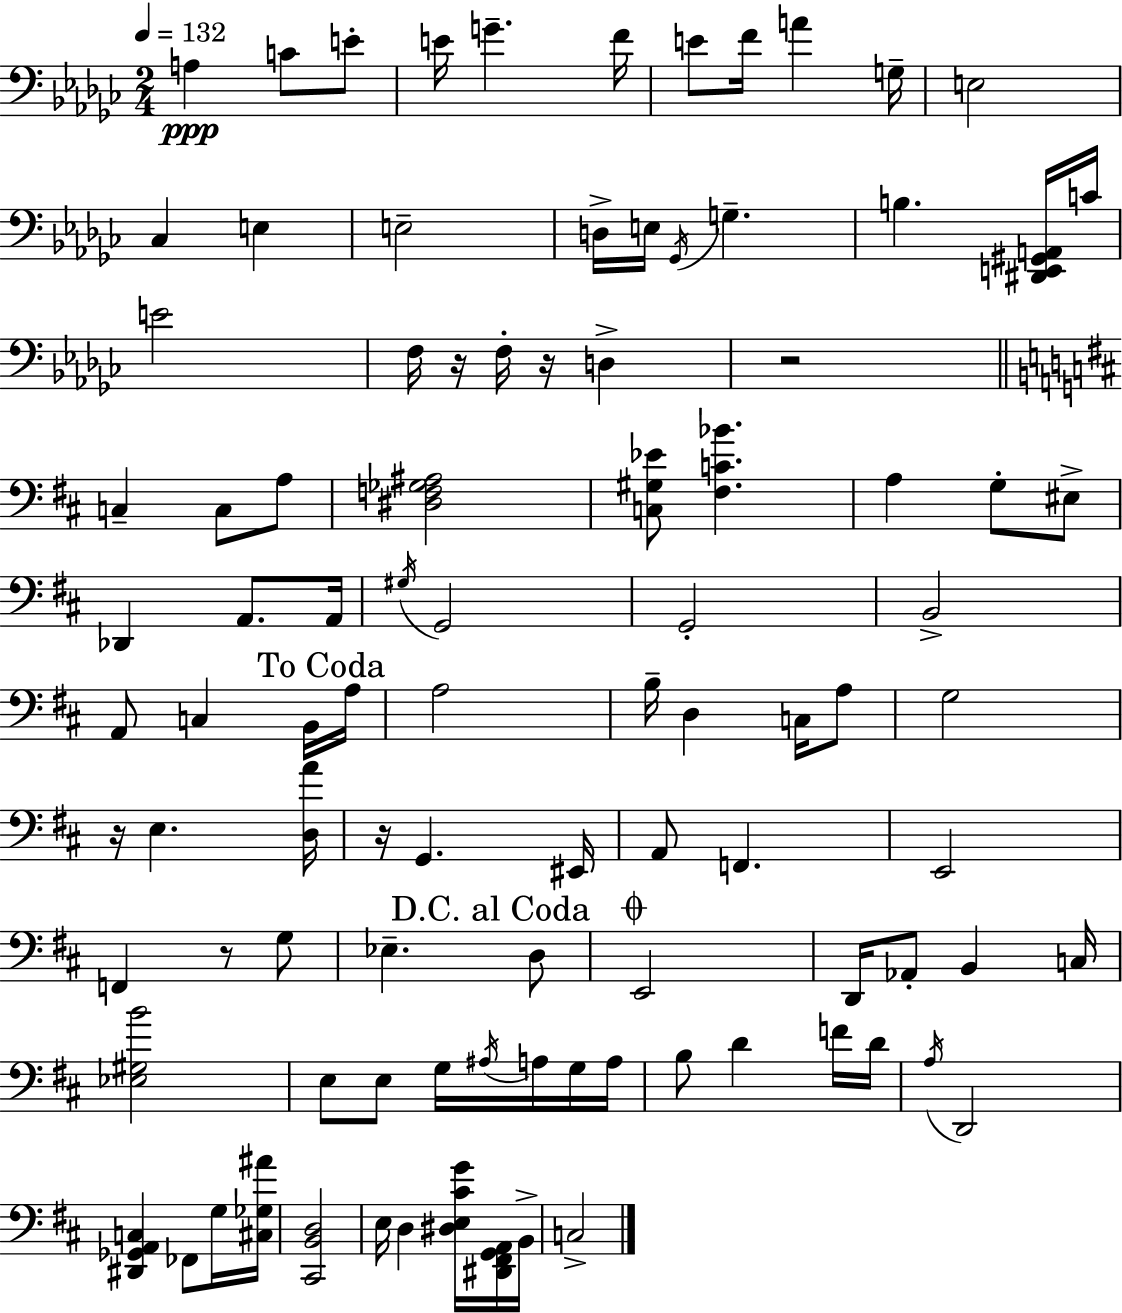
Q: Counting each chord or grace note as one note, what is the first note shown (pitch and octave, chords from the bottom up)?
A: A3